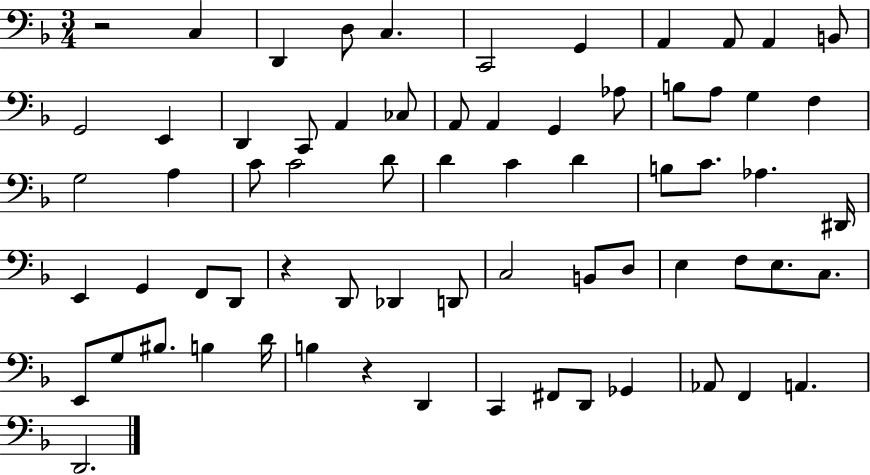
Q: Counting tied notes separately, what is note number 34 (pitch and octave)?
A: C4